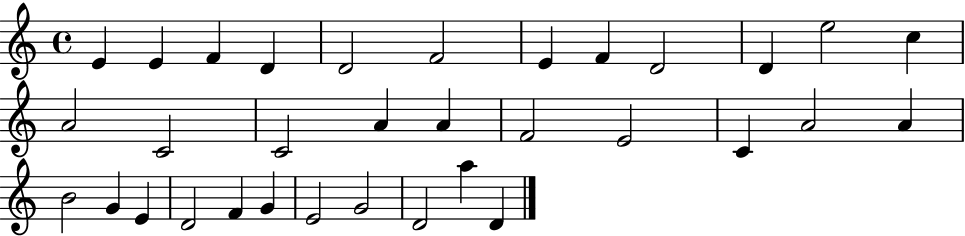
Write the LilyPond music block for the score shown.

{
  \clef treble
  \time 4/4
  \defaultTimeSignature
  \key c \major
  e'4 e'4 f'4 d'4 | d'2 f'2 | e'4 f'4 d'2 | d'4 e''2 c''4 | \break a'2 c'2 | c'2 a'4 a'4 | f'2 e'2 | c'4 a'2 a'4 | \break b'2 g'4 e'4 | d'2 f'4 g'4 | e'2 g'2 | d'2 a''4 d'4 | \break \bar "|."
}